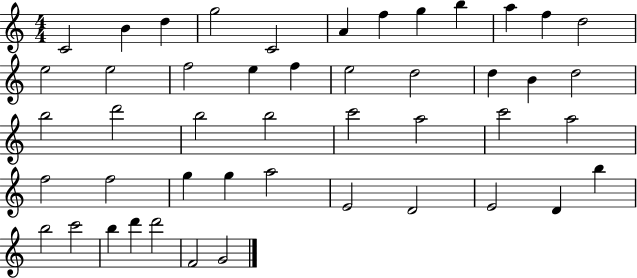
X:1
T:
M:4/4
L:1/8
K:C
C4 B2 d2 | g4 C4 | A2 f2 g2 b2 | a2 f2 d4 |
e4 e4 | f4 e2 f2 | e4 d4 | d2 B2 d4 |
b4 d'4 | b4 b4 | c'4 a4 | c'4 a4 |
f4 f4 | g2 g2 a4 | E4 D4 | E4 D2 b2 |
b4 c'4 | b2 d'2 d'4 | F4 G4 |]